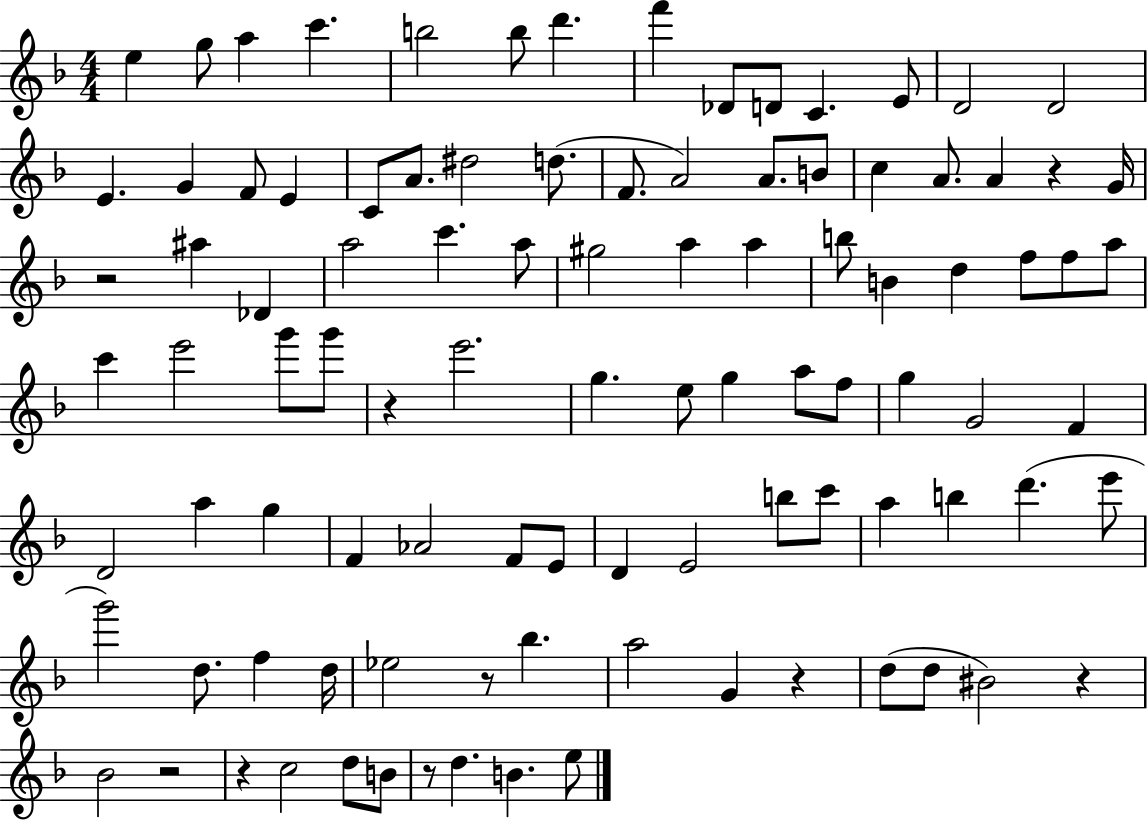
{
  \clef treble
  \numericTimeSignature
  \time 4/4
  \key f \major
  e''4 g''8 a''4 c'''4. | b''2 b''8 d'''4. | f'''4 des'8 d'8 c'4. e'8 | d'2 d'2 | \break e'4. g'4 f'8 e'4 | c'8 a'8. dis''2 d''8.( | f'8. a'2) a'8. b'8 | c''4 a'8. a'4 r4 g'16 | \break r2 ais''4 des'4 | a''2 c'''4. a''8 | gis''2 a''4 a''4 | b''8 b'4 d''4 f''8 f''8 a''8 | \break c'''4 e'''2 g'''8 g'''8 | r4 e'''2. | g''4. e''8 g''4 a''8 f''8 | g''4 g'2 f'4 | \break d'2 a''4 g''4 | f'4 aes'2 f'8 e'8 | d'4 e'2 b''8 c'''8 | a''4 b''4 d'''4.( e'''8 | \break g'''2) d''8. f''4 d''16 | ees''2 r8 bes''4. | a''2 g'4 r4 | d''8( d''8 bis'2) r4 | \break bes'2 r2 | r4 c''2 d''8 b'8 | r8 d''4. b'4. e''8 | \bar "|."
}